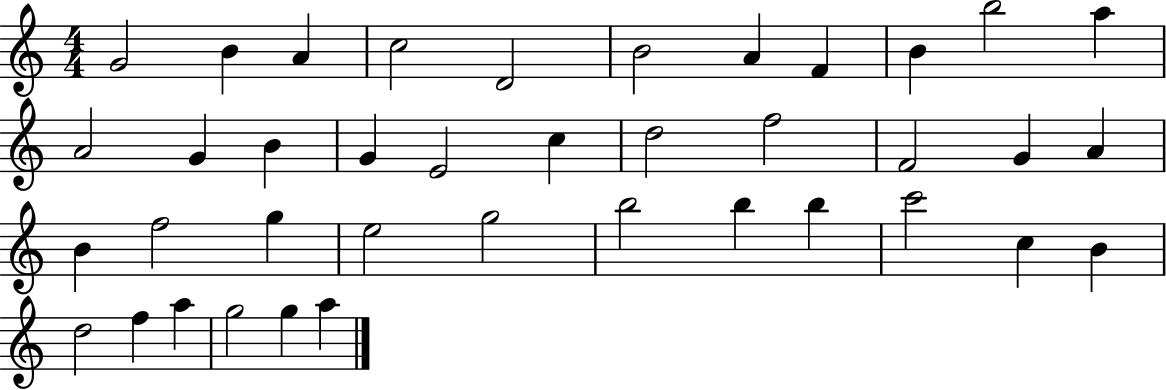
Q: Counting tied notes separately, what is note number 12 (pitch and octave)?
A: A4